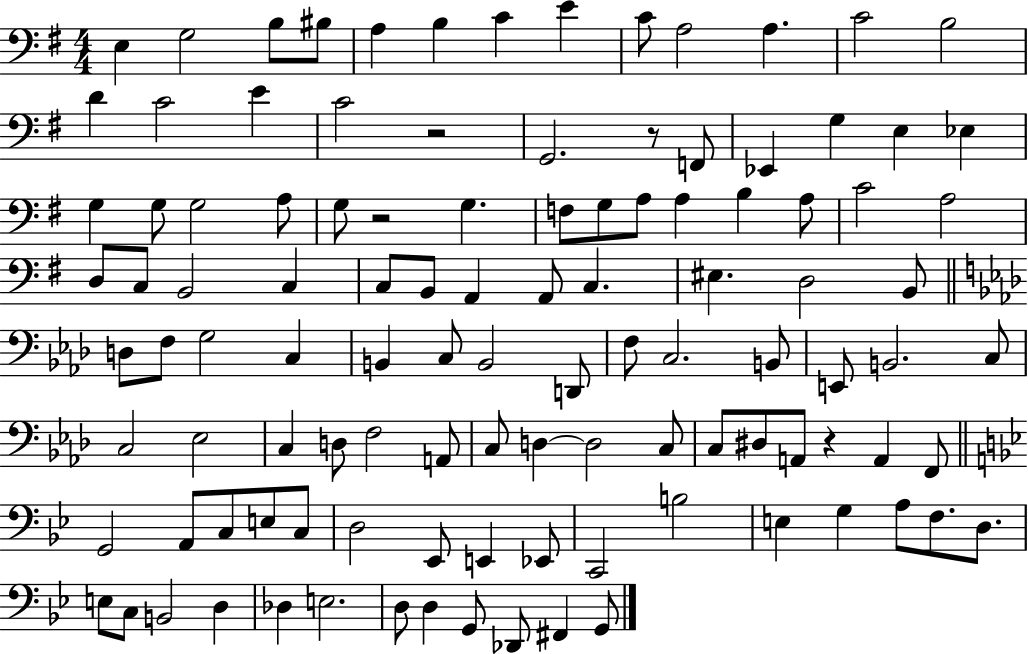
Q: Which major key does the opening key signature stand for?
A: G major